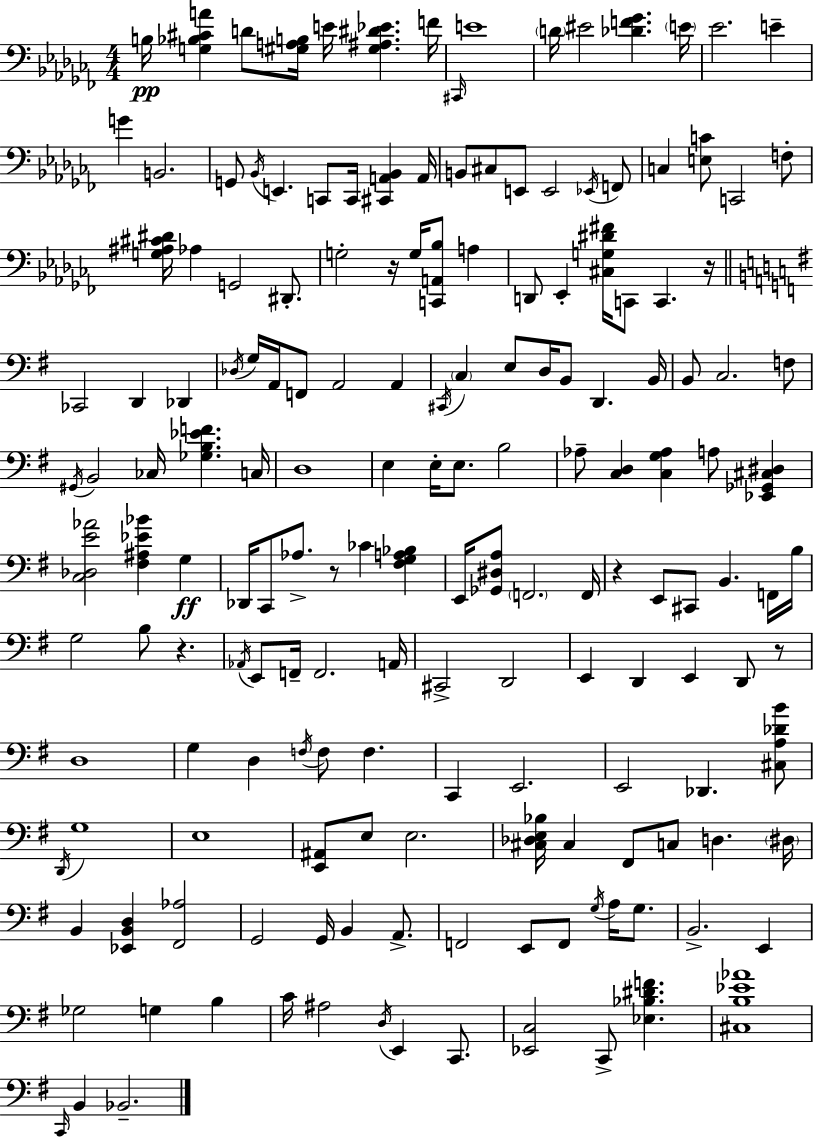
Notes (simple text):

B3/s [G3,Bb3,C#4,A4]/q D4/e [G#3,A3,B3]/s E4/s [G#3,A#3,D#4,Eb4]/q. F4/s {C#2/s} E4/w D4/s E#4/h [Db4,F4,Gb4]/q. E4/s Eb4/h. E4/q G4/q B2/h. G2/e {Bb2/s} E2/q. C2/e C2/s [C#2,A2,Bb2]/q A2/s B2/e C#3/e E2/e E2/h {Eb2/s} F2/e C3/q [E3,C4]/e C2/h F3/e [G3,A#3,C#4,D#4]/s Ab3/q G2/h D#2/e. G3/h R/s G3/s [C2,A2,Bb3]/e A3/q D2/e Eb2/q [C#3,G3,D#4,F#4]/s C2/e C2/q. R/s Cb2/h D2/q Db2/q {Db3/s} G3/s A2/s F2/e A2/h A2/q {C#2/s} C3/q E3/e D3/s B2/e D2/q. B2/s B2/e C3/h. F3/e {G#2/s} B2/h Cb3/s [Gb3,B3,Eb4,F4]/q. C3/s D3/w E3/q E3/s E3/e. B3/h Ab3/e [C3,D3]/q [C3,G3,Ab3]/q A3/e [Eb2,Gb2,C#3,D#3]/q [C3,Db3,E4,Ab4]/h [F#3,A#3,Eb4,Bb4]/q G3/q Db2/s C2/e Ab3/e. R/e Cb4/q [F#3,G3,A3,Bb3]/q E2/s [Gb2,D#3,A3]/e F2/h. F2/s R/q E2/e C#2/e B2/q. F2/s B3/s G3/h B3/e R/q. {Ab2/s} E2/e F2/s F2/h. A2/s C#2/h D2/h E2/q D2/q E2/q D2/e R/e D3/w G3/q D3/q {F3/s} F3/e F3/q. C2/q E2/h. E2/h Db2/q. [C#3,A3,Db4,B4]/e {D2/s} G3/w E3/w [E2,A#2]/e E3/e E3/h. [C#3,Db3,E3,Bb3]/s C#3/q F#2/e C3/e D3/q. D#3/s B2/q [Eb2,B2,D3]/q [F#2,Ab3]/h G2/h G2/s B2/q A2/e. F2/h E2/e F2/e {G3/s} A3/s G3/e. B2/h. E2/q Gb3/h G3/q B3/q C4/s A#3/h {D3/s} E2/q C2/e. [Eb2,C3]/h C2/e [Eb3,Bb3,D#4,F4]/q. [C#3,B3,Eb4,Ab4]/w {C2/s} B2/q Bb2/h.